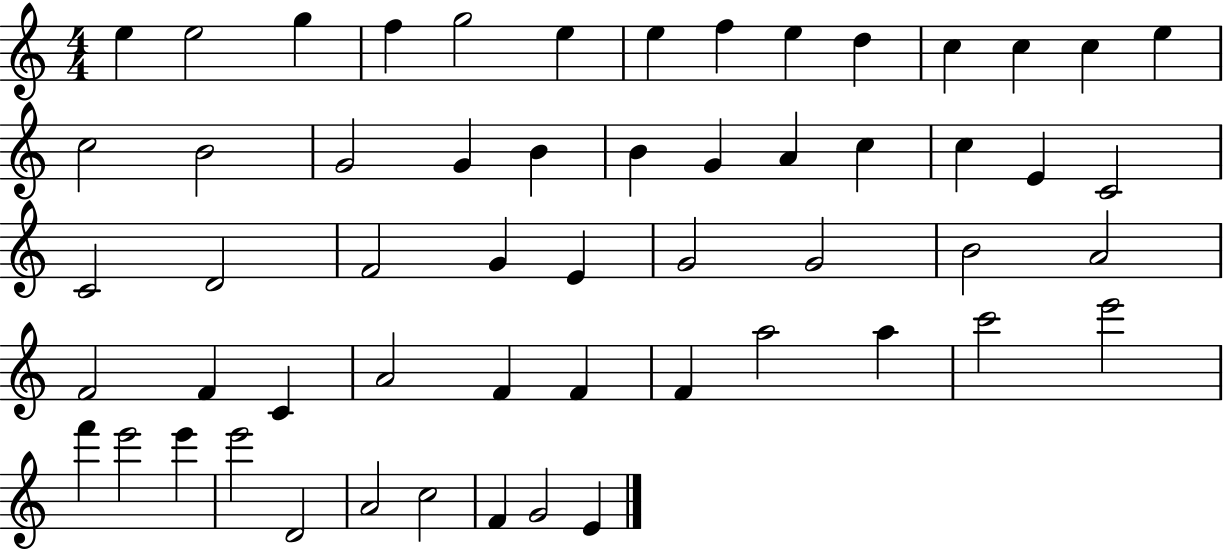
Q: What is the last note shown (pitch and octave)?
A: E4